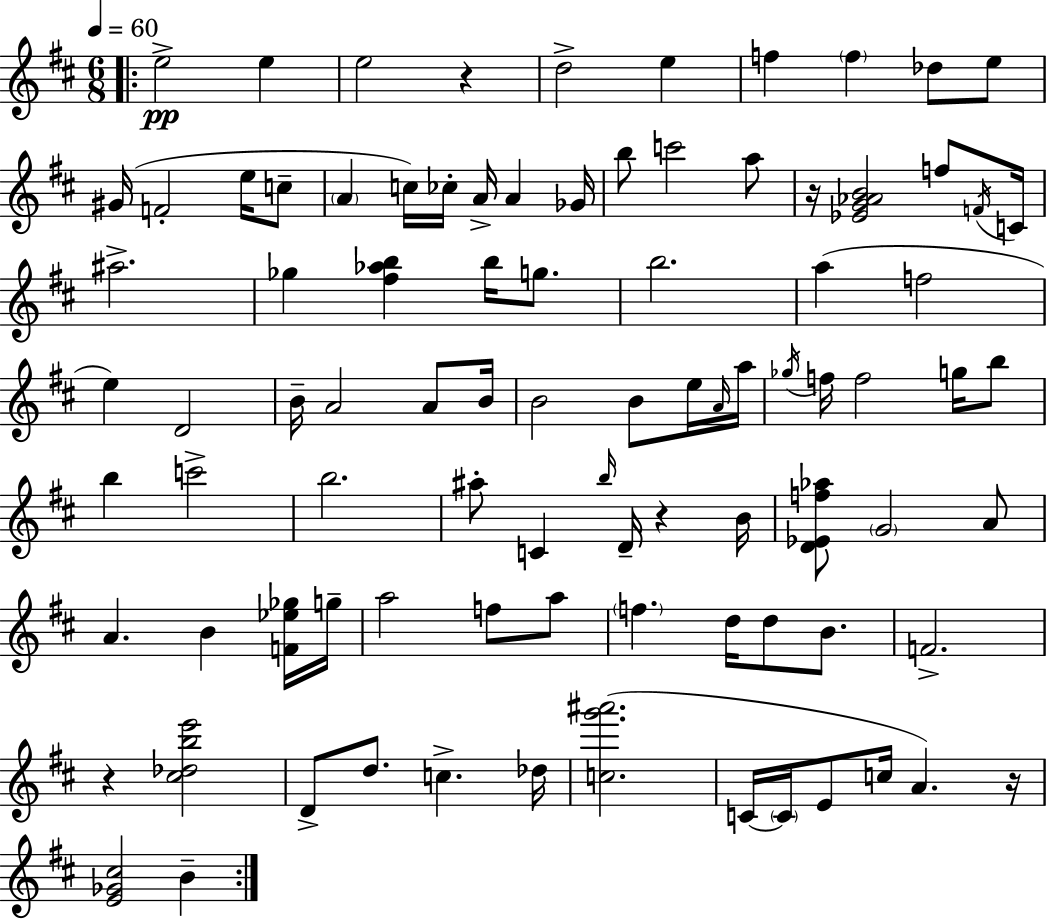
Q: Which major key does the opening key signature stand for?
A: D major